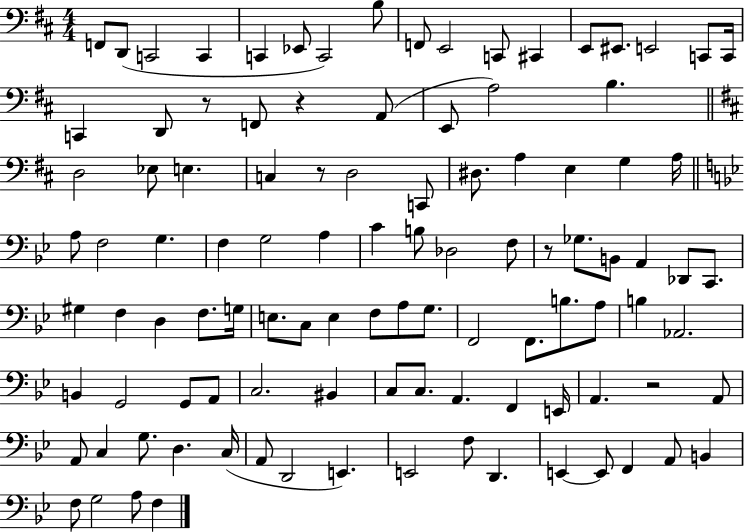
F2/e D2/e C2/h C2/q C2/q Eb2/e C2/h B3/e F2/e E2/h C2/e C#2/q E2/e E#2/e. E2/h C2/e C2/s C2/q D2/e R/e F2/e R/q A2/e E2/e A3/h B3/q. D3/h Eb3/e E3/q. C3/q R/e D3/h C2/e D#3/e. A3/q E3/q G3/q A3/s A3/e F3/h G3/q. F3/q G3/h A3/q C4/q B3/e Db3/h F3/e R/e Gb3/e. B2/e A2/q Db2/e C2/e. G#3/q F3/q D3/q F3/e. G3/s E3/e. C3/e E3/q F3/e A3/e G3/e. F2/h F2/e. B3/e. A3/e B3/q Ab2/h. B2/q G2/h G2/e A2/e C3/h. B#2/q C3/e C3/e. A2/q. F2/q E2/s A2/q. R/h A2/e A2/e C3/q G3/e. D3/q. C3/s A2/e D2/h E2/q. E2/h F3/e D2/q. E2/q E2/e F2/q A2/e B2/q F3/e G3/h A3/e F3/q